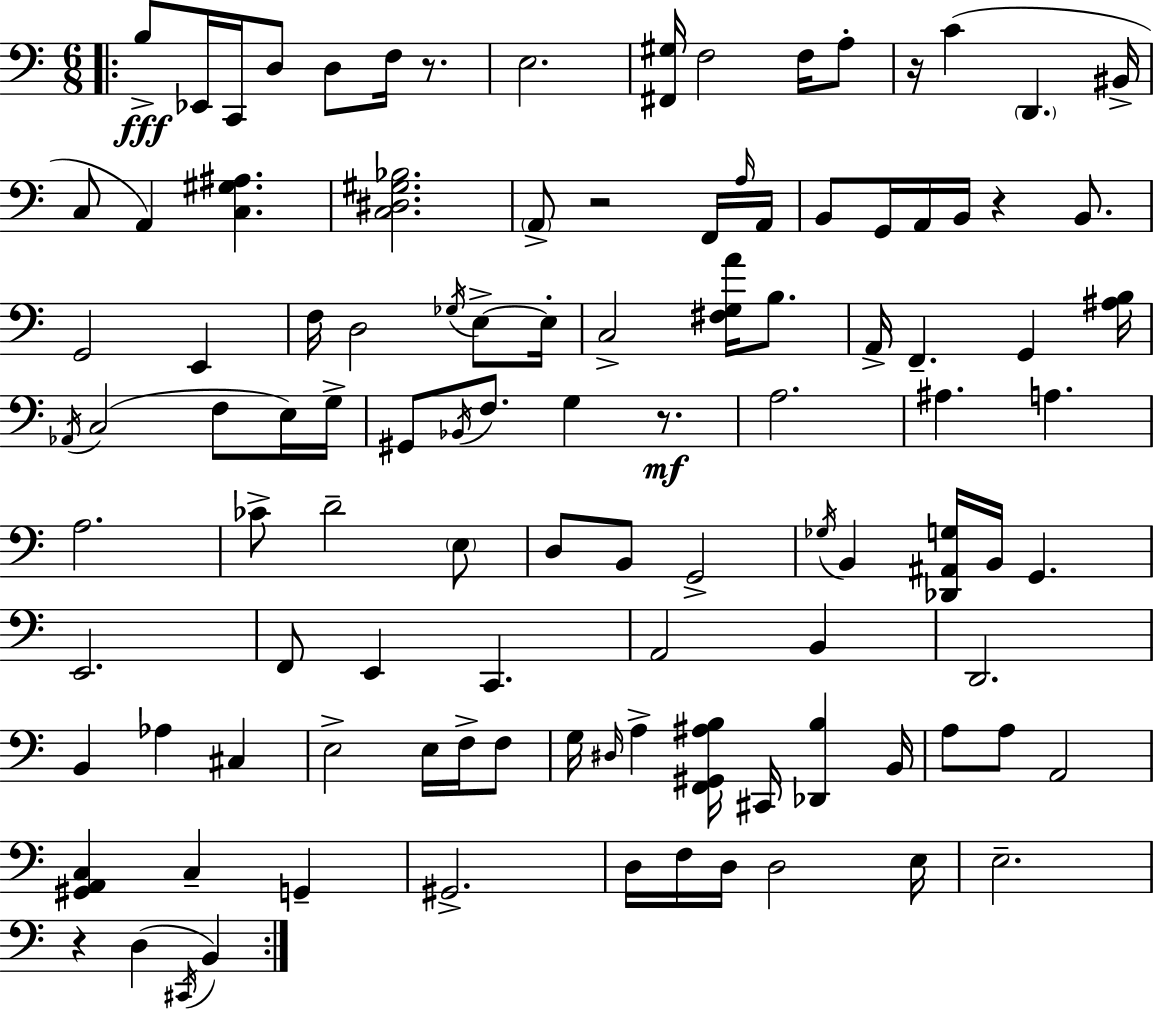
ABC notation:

X:1
T:
M:6/8
L:1/8
K:C clef=bass
|: !fff!!accent!B, _E,,/2 C,,/2 D, D, F,/2 z3/2 | E,6 | [^F,,^G,]/2 =F,4 =F,/2 .A, | z/2 (C2 D,,3 !accent!^B,,/2 |
C, A,,2) [C,^G,^A,]3 | [C,^D,^G,_B,]6 | !accent!A,, z4 F,,/2 {A,/2} A,,/2 | B,, G,,/2 A,,/2 B,,/2 z2 B,,3/2 |
G,,4 E,,2 | F,/2 D,4 {/_G,/2} !accent!E,- .E,/2 | !accent!C,4 [^F,G,A]/2 B,3/2 | !accent!A,,/2 !tenuto!F,,3 G,,2 [^A,B,]/2 |
{/_A,,/2} (C,4 F, E,/2) !accent!G,/2 | ^G,, {/_B,,/2} F,3/2 =G,2 !mf!z3/2 | A,6 | ^A,3 =A,3 |
A,6 | !accent!_C !tenuto!D4 E, | D, B,, !accent!G,,4 | {/_G,/2} B,,2 [_D,,^A,,=G,]/2 B,,/2 =G,,3 |
E,,6 | F,, E,,2 C,,3 | A,,4 B,,2 | D,,6 |
B,,2 _A,2 ^C,2 | !accent!E,4 E,/2 !accent!F,/2 F, | G,/2 {^D,/2} !accent!A,2 [F,,^G,,^A,B,]/2 ^C,,/2 [_D,,B,]2 B,,/2 | A, A, A,,4 |
[^G,,A,,C,]2 !tenuto!C,2 !tenuto!=G,,2 | !accent!^G,,6 | D,/2 F,/2 D,/2 D,4 E,/2 | !tenuto!E,6 |
z2 (D,2 {/^C,,/2} B,,2) :|